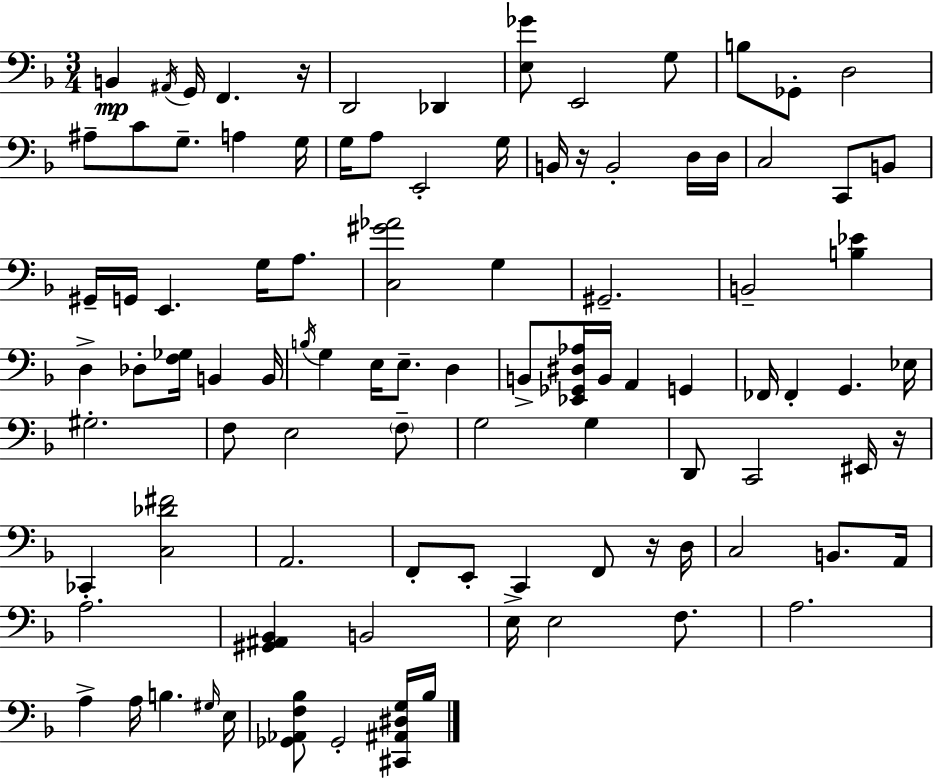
{
  \clef bass
  \numericTimeSignature
  \time 3/4
  \key d \minor
  b,4\mp \acciaccatura { ais,16 } g,16 f,4. r16 | d,2 des,4 | <e ges'>8 e,2 g8 | b8 ges,8-. d2 | \break ais8-- c'8 g8.-- a4 g16 | g16 a8 e,2-. g16 | b,16 r16 b,2-. d16 d16 | c2 c,8 b,8 | \break gis,16-- g,16 e,4. g16 a8. | <c gis' aes'>2 g4 | gis,2.-- | b,2-- <b ees'>4 | \break d4-> des8-. <f ges>16 b,4 b,16 | \acciaccatura { b16 } g4 e16 e8.-- d4 | b,8-> <ees, ges, dis aes>16 b,16 a,4 g,4 | fes,16 fes,4-. g,4. ees16 | \break gis2.-. | f8 e2 \parenthesize f8-- | g2 g4 | d,8 c,2 eis,16 r16 | \break ces,4 <c des' fis'>2 | a,2. | f,8-. e,8-. c,4 f,8 r16 d16 | c2 b,8. a,16 | \break a2.-. | <gis, ais, bes,>4 b,2 | e16-> e2 f8. | a2. | \break a4-> a16 b4. \grace { gis16 } e16 | <ges, aes, f bes>8 ges,2-. <cis, ais, dis g>16 bes16 | \bar "|."
}